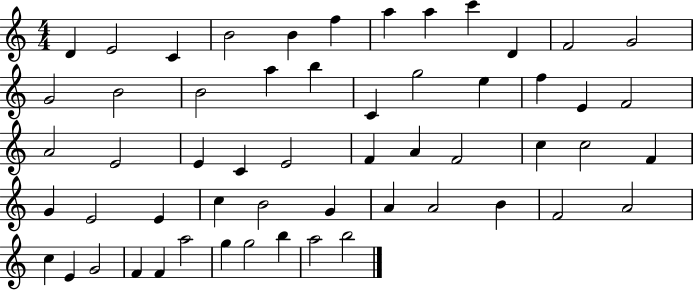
{
  \clef treble
  \numericTimeSignature
  \time 4/4
  \key c \major
  d'4 e'2 c'4 | b'2 b'4 f''4 | a''4 a''4 c'''4 d'4 | f'2 g'2 | \break g'2 b'2 | b'2 a''4 b''4 | c'4 g''2 e''4 | f''4 e'4 f'2 | \break a'2 e'2 | e'4 c'4 e'2 | f'4 a'4 f'2 | c''4 c''2 f'4 | \break g'4 e'2 e'4 | c''4 b'2 g'4 | a'4 a'2 b'4 | f'2 a'2 | \break c''4 e'4 g'2 | f'4 f'4 a''2 | g''4 g''2 b''4 | a''2 b''2 | \break \bar "|."
}